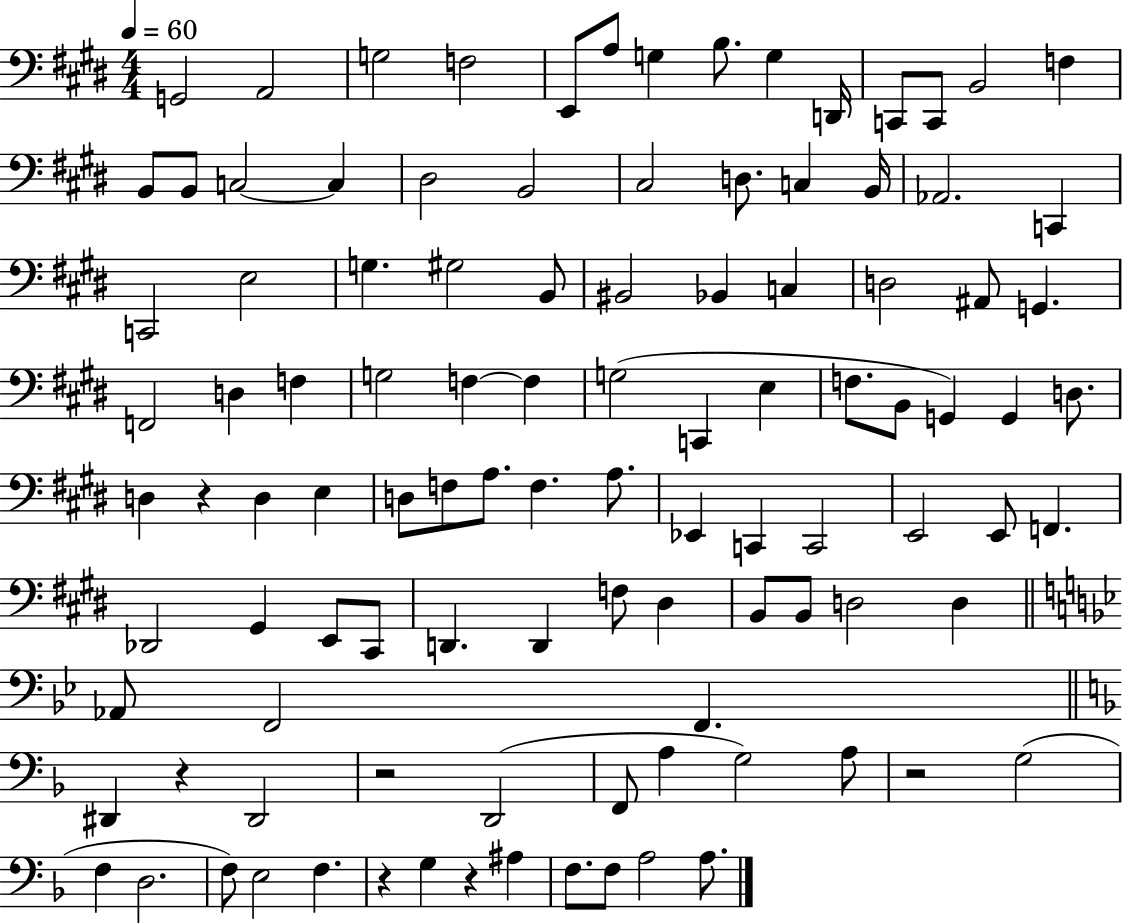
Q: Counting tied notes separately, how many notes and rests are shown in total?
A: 105